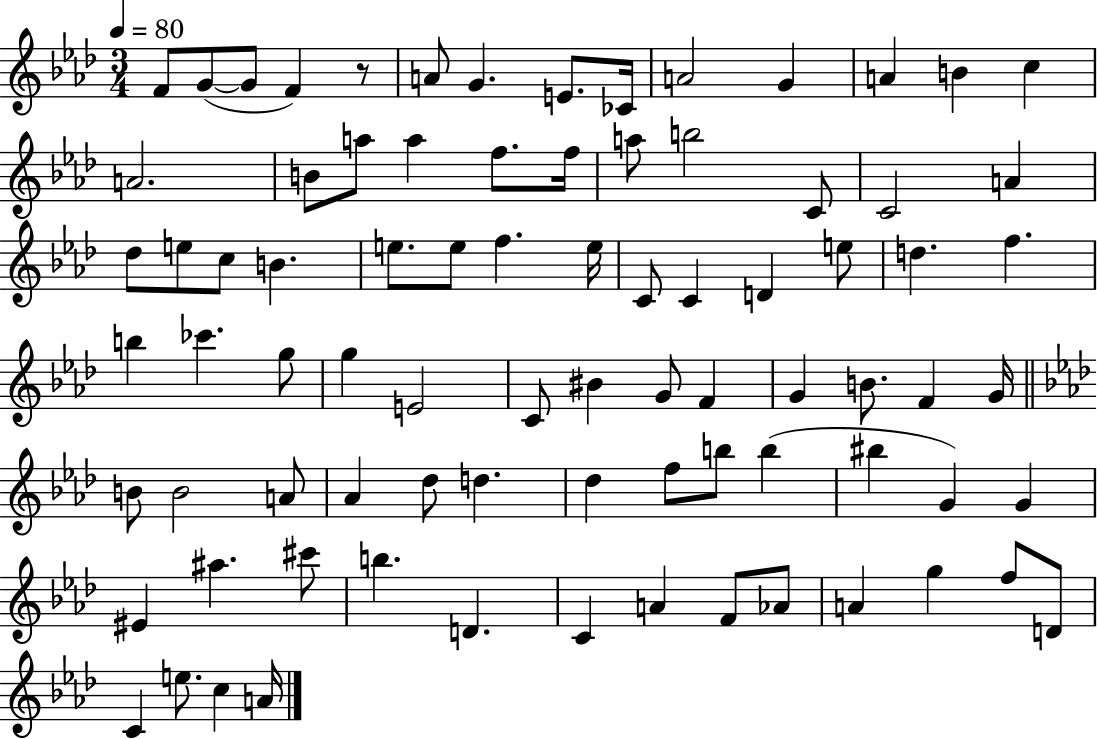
X:1
T:
M:3/4
L:1/8
Q:1/4=80
K:Ab
F (G- G F2) z | =A G3 =E3/2 _C/2 | =A4 G2 | =A2 =B2 c2 |
=A6 | =B =a =a2 f3/2 f/2 | =a =b4 C | C4 =A2 |
d =e c =B3 | =e3/2 =e f3 =e/2 | C C2 =D2 =e | =d3 f3 |
=b2 _c'3 g | g2 =E4 | C ^B2 G F2 | G2 =B3/2 F2 G/2 ||
K:Ab
=B =B4 =A | A2 d =d3 | d2 f =b (=b2 | ^b2 G2) G2 |
^E2 ^a3 ^c' | =b3 =D3 | C2 =A2 F _A | =A2 g2 f =D |
C2 =e3/2 c2 =A/2 |]